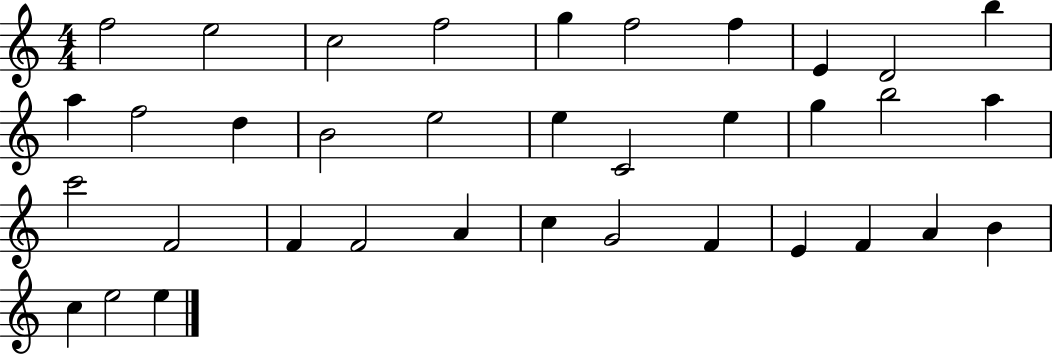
{
  \clef treble
  \numericTimeSignature
  \time 4/4
  \key c \major
  f''2 e''2 | c''2 f''2 | g''4 f''2 f''4 | e'4 d'2 b''4 | \break a''4 f''2 d''4 | b'2 e''2 | e''4 c'2 e''4 | g''4 b''2 a''4 | \break c'''2 f'2 | f'4 f'2 a'4 | c''4 g'2 f'4 | e'4 f'4 a'4 b'4 | \break c''4 e''2 e''4 | \bar "|."
}